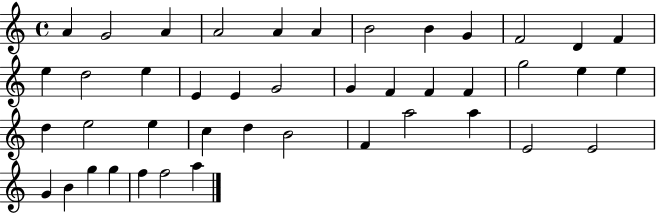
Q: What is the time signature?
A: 4/4